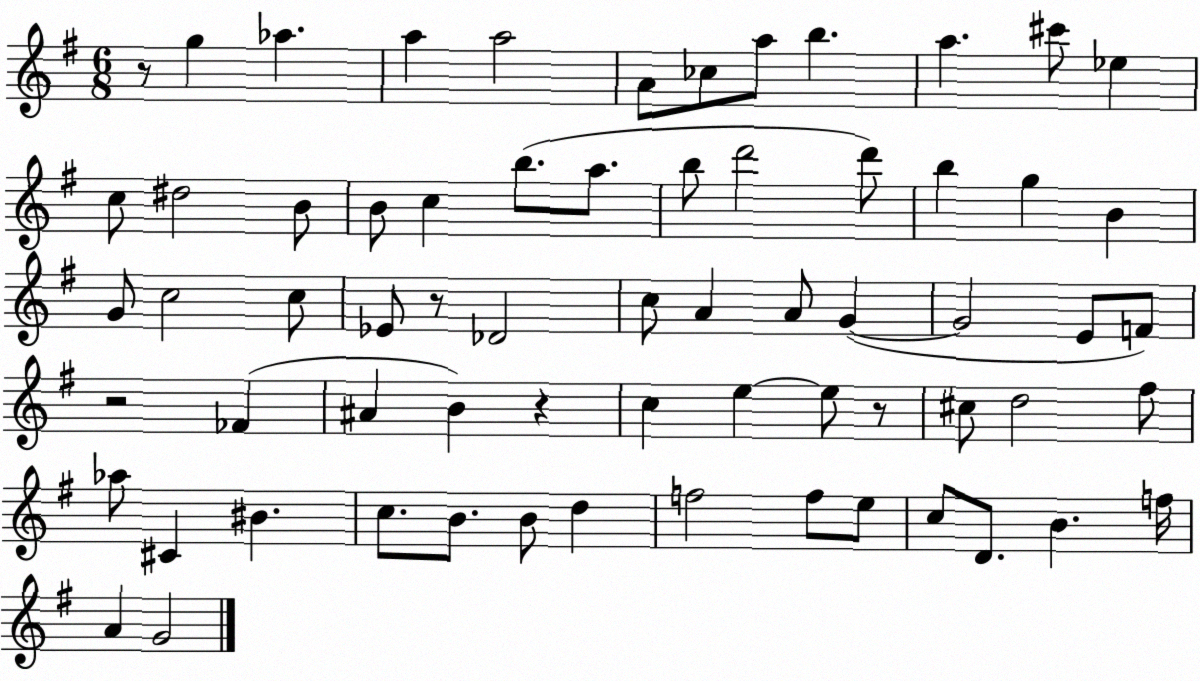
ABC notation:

X:1
T:
M:6/8
L:1/8
K:G
z g2 _a3 | a2 a4 | A _c a b3 | a3 ^c' _e2 |
c ^d4 B | B c2 (b3/2 a3/2 | b d'4 d') | b2 g2 B2 |
G c4 c | _E z _D4 | c A2 A (G2- | G4 E =F) |
z4 (_F2 | ^A2 B2) z2 | c2 e2- e z | ^c d4 f |
_a ^C2 ^B3 | c3/2 B3/2 B d2 | =f4 =f e | c D3/2 B3 =f/2 |
A2 G4 |]